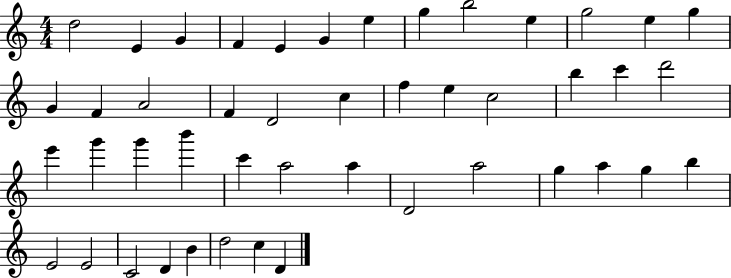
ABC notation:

X:1
T:
M:4/4
L:1/8
K:C
d4 E2 G2 | F2 E2 G2 e2 | g2 b4 e2 | g4 e2 g2 |
G2 F2 A4 | F2 D4 c2 | f2 e2 c4 | b2 c'2 d'4 |
e'2 g'2 g'2 b'2 | c'2 a4 a2 | D4 a4 | g2 a2 g2 b2 |
E4 E4 | C4 D2 B2 | d4 c2 D2 |]